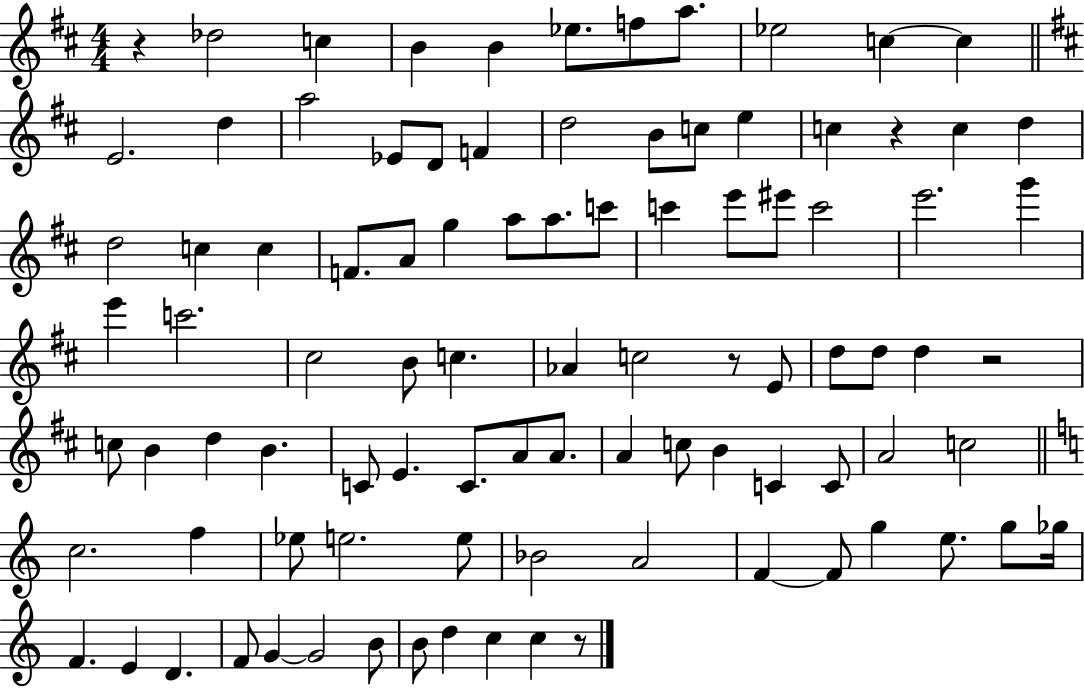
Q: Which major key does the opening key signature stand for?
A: D major